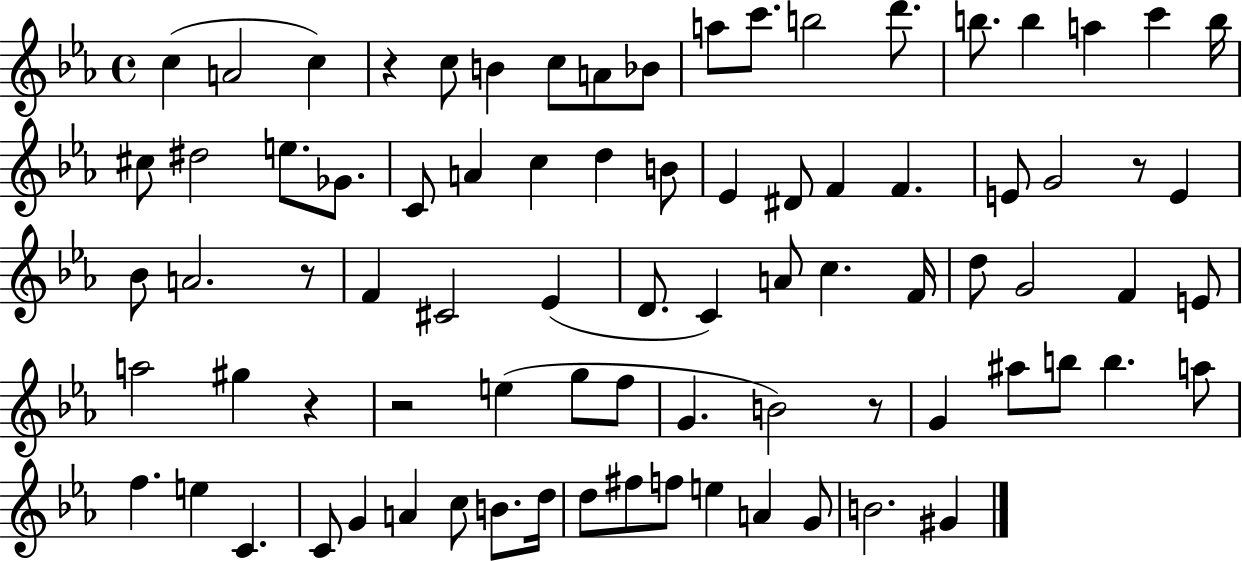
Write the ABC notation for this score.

X:1
T:
M:C
L:1/8
K:Eb
(c2 =A4 c2) | z2 c =B2 c =A _B | =a c'3/2 =b4 d'3/2 | =b3/2 =b2 =a2 c'2 =b/2 |
^c ^d4 =e3/2 _G3/2 | C =A2 c2 d2 =B | E2 ^D F2 F3 | =E G4 z =E2 |
B =A6 z | F2 ^C4 (E2 | D3/2 C2) =A c3 F/2 | d G4 F2 =E |
=a4 ^g2 z2 | z4 (=e2 g f | G3 =B4) z | G2 ^a =b =b3 =a |
f3 =e2 C3 | C G2 =A2 c =B3/2 d/2 | d ^f =f =e2 =A2 G | =B6 ^G2 |]